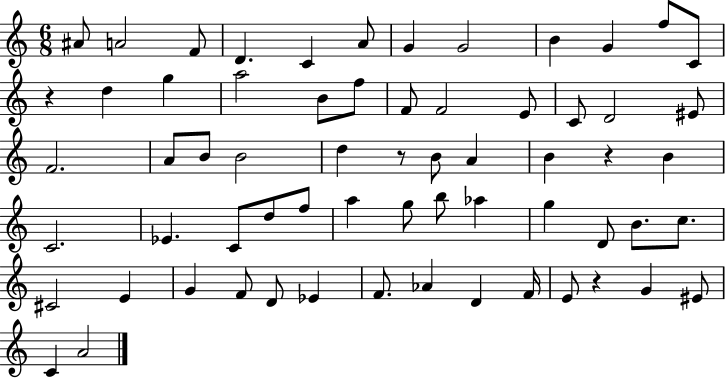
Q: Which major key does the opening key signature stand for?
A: C major